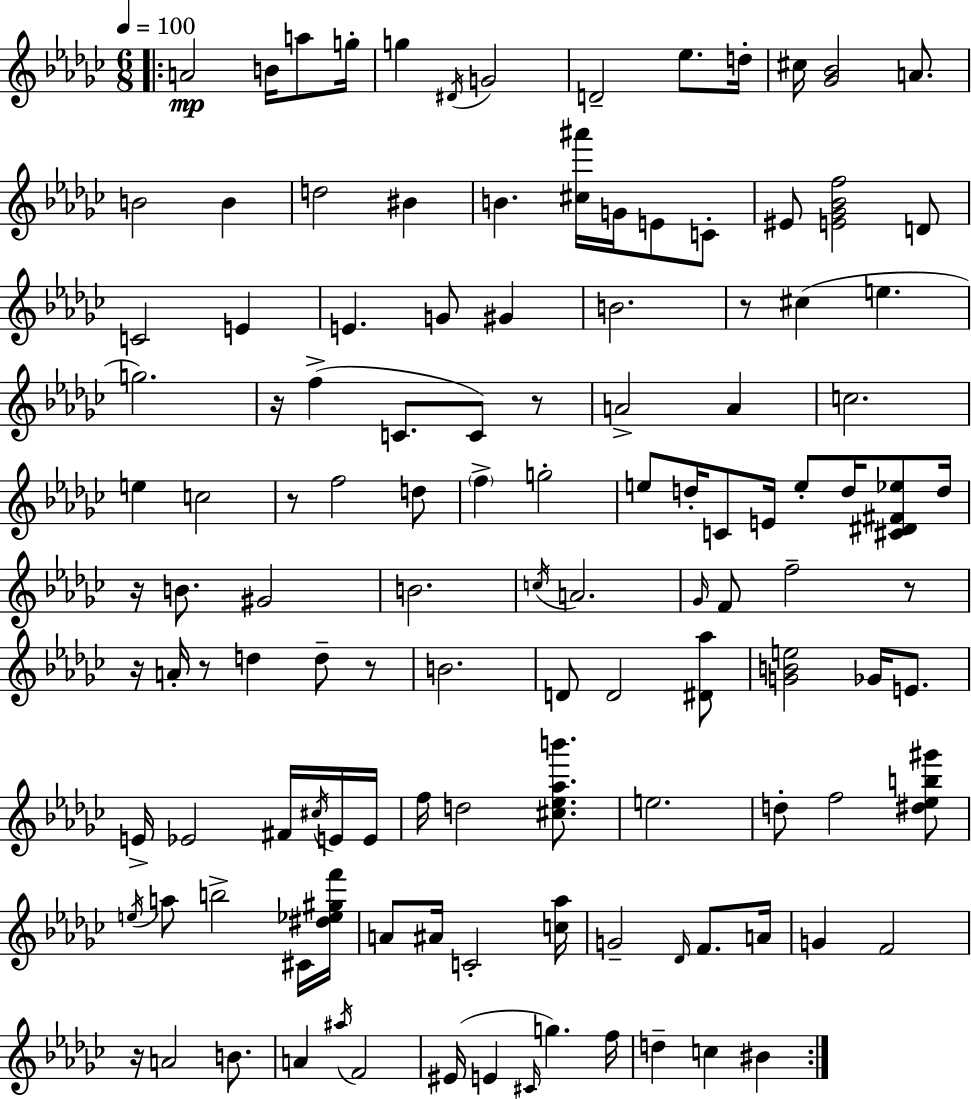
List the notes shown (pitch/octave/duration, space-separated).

A4/h B4/s A5/e G5/s G5/q {D#4/s} G4/h D4/h Eb5/e. D5/s C#5/s [Gb4,Bb4]/h A4/e. B4/h B4/q D5/h B#4/q B4/q. [C#5,A#6]/s G4/s E4/e C4/e E#4/e [E4,Gb4,Bb4,F5]/h D4/e C4/h E4/q E4/q. G4/e G#4/q B4/h. R/e C#5/q E5/q. G5/h. R/s F5/q C4/e. C4/e R/e A4/h A4/q C5/h. E5/q C5/h R/e F5/h D5/e F5/q G5/h E5/e D5/s C4/e E4/s E5/e D5/s [C#4,D#4,F#4,Eb5]/e D5/s R/s B4/e. G#4/h B4/h. {C5/s} A4/h. {Gb4/s} F4/e F5/h R/e R/s A4/s R/e D5/q D5/e R/e B4/h. D4/e D4/h [D#4,Ab5]/e [G4,B4,E5]/h Gb4/s E4/e. E4/s Eb4/h F#4/s {C#5/s} E4/s E4/s F5/s D5/h [C#5,Eb5,Ab5,B6]/e. E5/h. D5/e F5/h [D#5,Eb5,B5,G#6]/e {E5/s} A5/e B5/h C#4/s [D#5,Eb5,G#5,F6]/s A4/e A#4/s C4/h [C5,Ab5]/s G4/h {Db4/s} F4/e. A4/s G4/q F4/h R/s A4/h B4/e. A4/q {A#5/s} F4/h E#4/s E4/q {C#4/s} G5/q. F5/s D5/q C5/q B#4/q